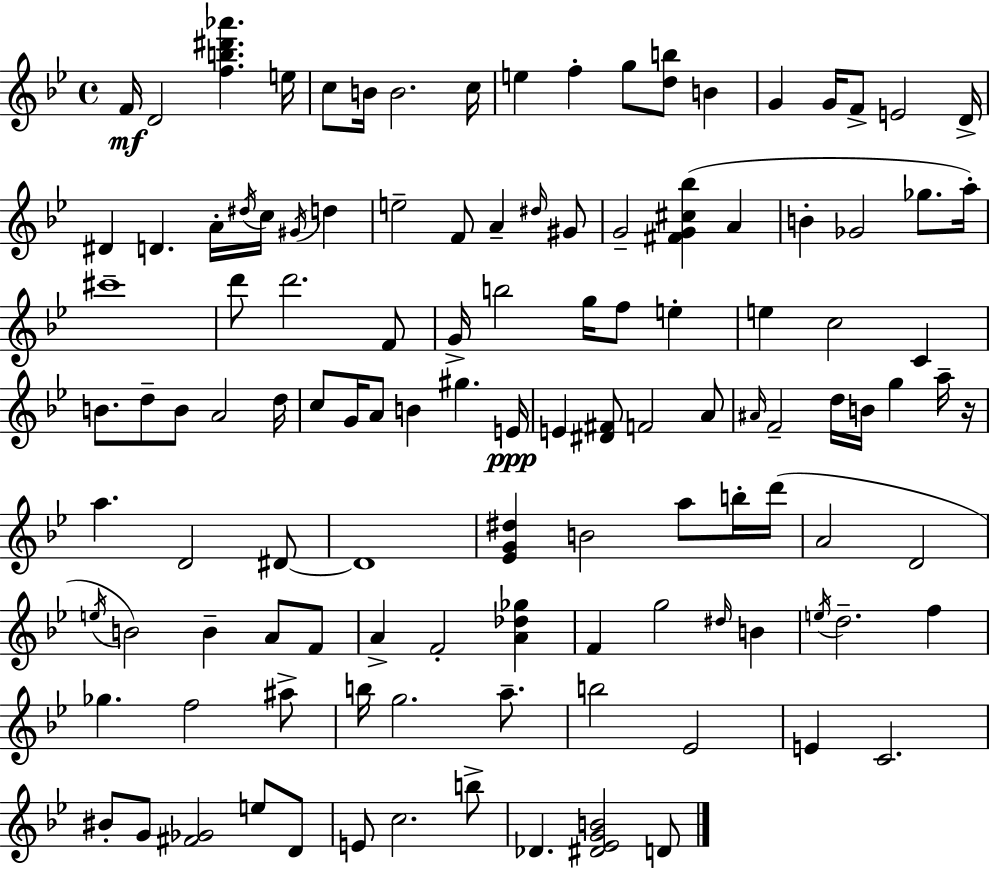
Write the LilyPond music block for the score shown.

{
  \clef treble
  \time 4/4
  \defaultTimeSignature
  \key g \minor
  f'16\mf d'2 <f'' b'' dis''' aes'''>4. e''16 | c''8 b'16 b'2. c''16 | e''4 f''4-. g''8 <d'' b''>8 b'4 | g'4 g'16 f'8-> e'2 d'16-> | \break dis'4 d'4. a'16-. \acciaccatura { dis''16 } c''16 \acciaccatura { gis'16 } d''4 | e''2-- f'8 a'4-- \grace { dis''16 } gis'8 | g'2-- <fis' g' cis'' bes''>4( a'4 | b'4-. ges'2 ges''8. a''16-.) | \break cis'''1-- | d'''8 d'''2. f'8 | g'16-> b''2 g''16 f''8 e''4-. | e''4 c''2 c'4 | \break b'8. d''8-- b'8 a'2 d''16 | c''8 g'16 a'8 b'4 gis''4. e'16\ppp | e'4 <dis' fis'>8 f'2 a'8 | \grace { ais'16 } f'2-- d''16 b'16 g''4 a''16-- r16 | \break a''4. d'2 dis'8~ | dis'1 | <ees' g' dis''>4 b'2 a''8 b''16-. d'''16( | a'2 d'2 | \break \acciaccatura { e''16 }) b'2 b'4-- a'8 f'8 | a'4-> f'2-. <a' des'' ges''>4 | f'4 g''2 \grace { dis''16 } b'4 | \acciaccatura { e''16 } d''2.-- f''4 | \break ges''4. f''2 ais''8-> | b''16 g''2. a''8.-- | b''2 ees'2 | e'4 c'2. | \break bis'8-. g'8 <fis' ges'>2 e''8 d'8 | e'8 c''2. b''8-> | des'4. <dis' ees' g' b'>2 d'8 | \bar "|."
}